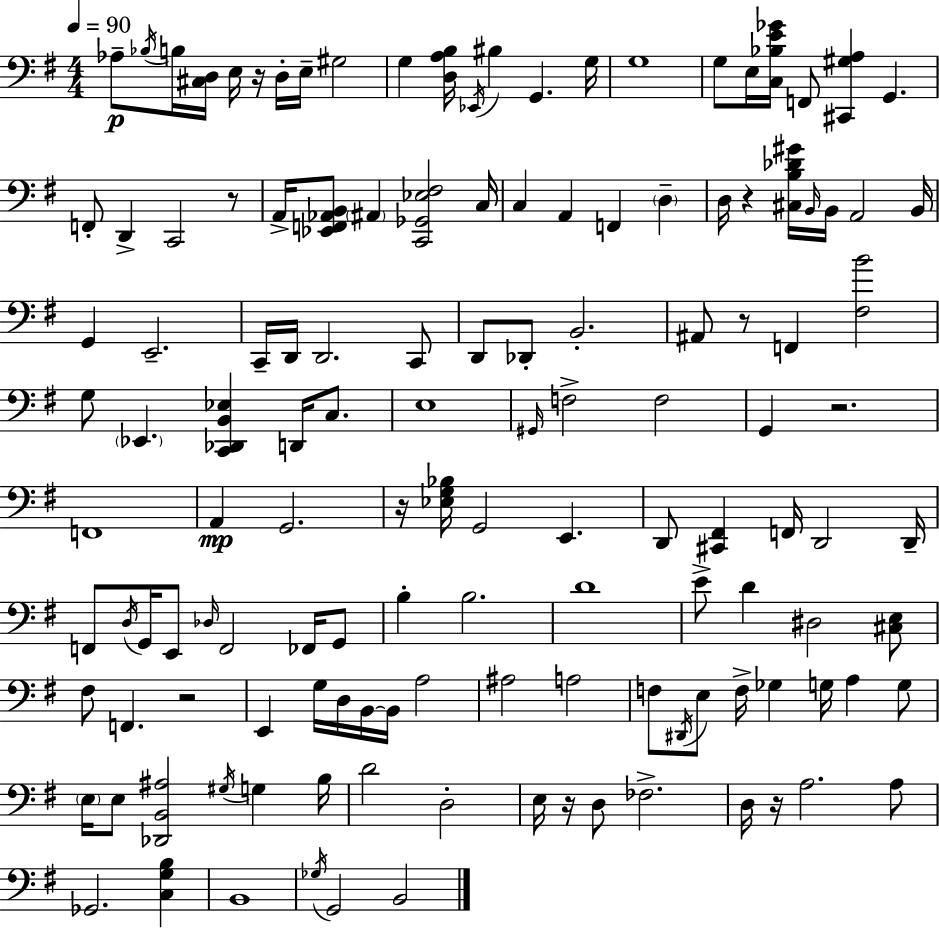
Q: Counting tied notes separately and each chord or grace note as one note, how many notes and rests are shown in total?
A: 134